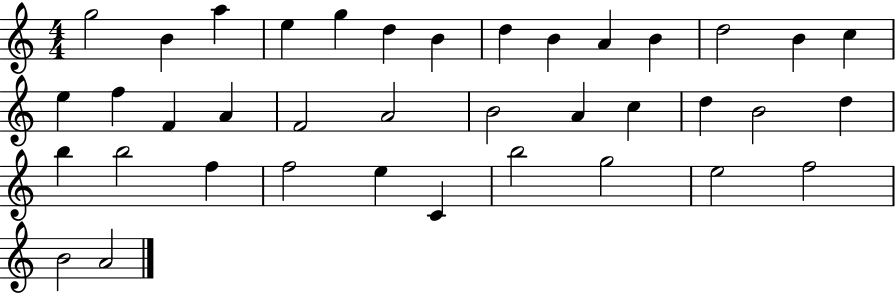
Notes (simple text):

G5/h B4/q A5/q E5/q G5/q D5/q B4/q D5/q B4/q A4/q B4/q D5/h B4/q C5/q E5/q F5/q F4/q A4/q F4/h A4/h B4/h A4/q C5/q D5/q B4/h D5/q B5/q B5/h F5/q F5/h E5/q C4/q B5/h G5/h E5/h F5/h B4/h A4/h